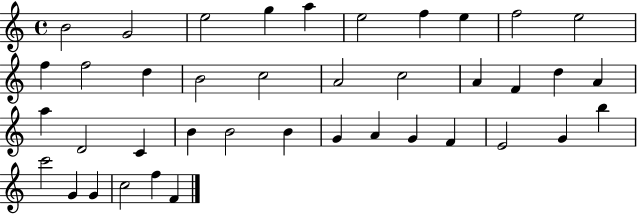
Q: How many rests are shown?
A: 0